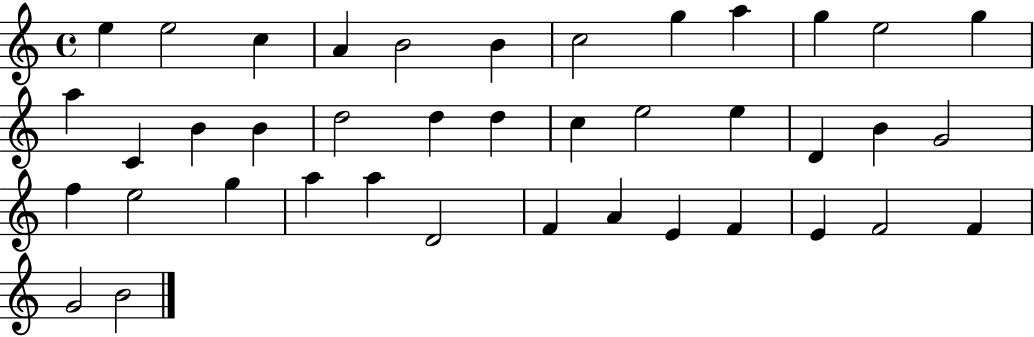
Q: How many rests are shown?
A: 0